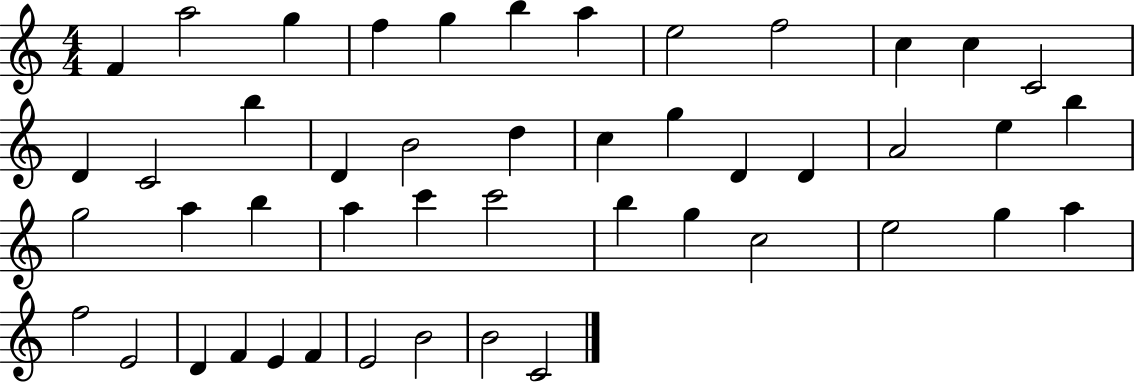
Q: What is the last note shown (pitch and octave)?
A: C4